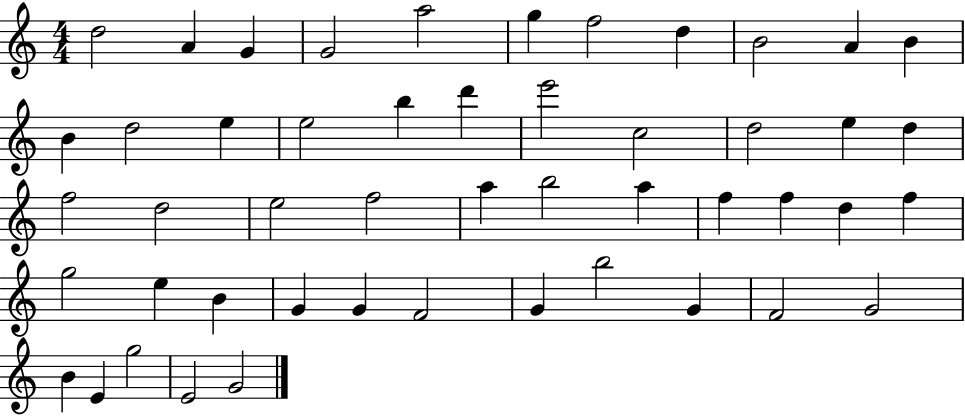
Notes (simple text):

D5/h A4/q G4/q G4/h A5/h G5/q F5/h D5/q B4/h A4/q B4/q B4/q D5/h E5/q E5/h B5/q D6/q E6/h C5/h D5/h E5/q D5/q F5/h D5/h E5/h F5/h A5/q B5/h A5/q F5/q F5/q D5/q F5/q G5/h E5/q B4/q G4/q G4/q F4/h G4/q B5/h G4/q F4/h G4/h B4/q E4/q G5/h E4/h G4/h